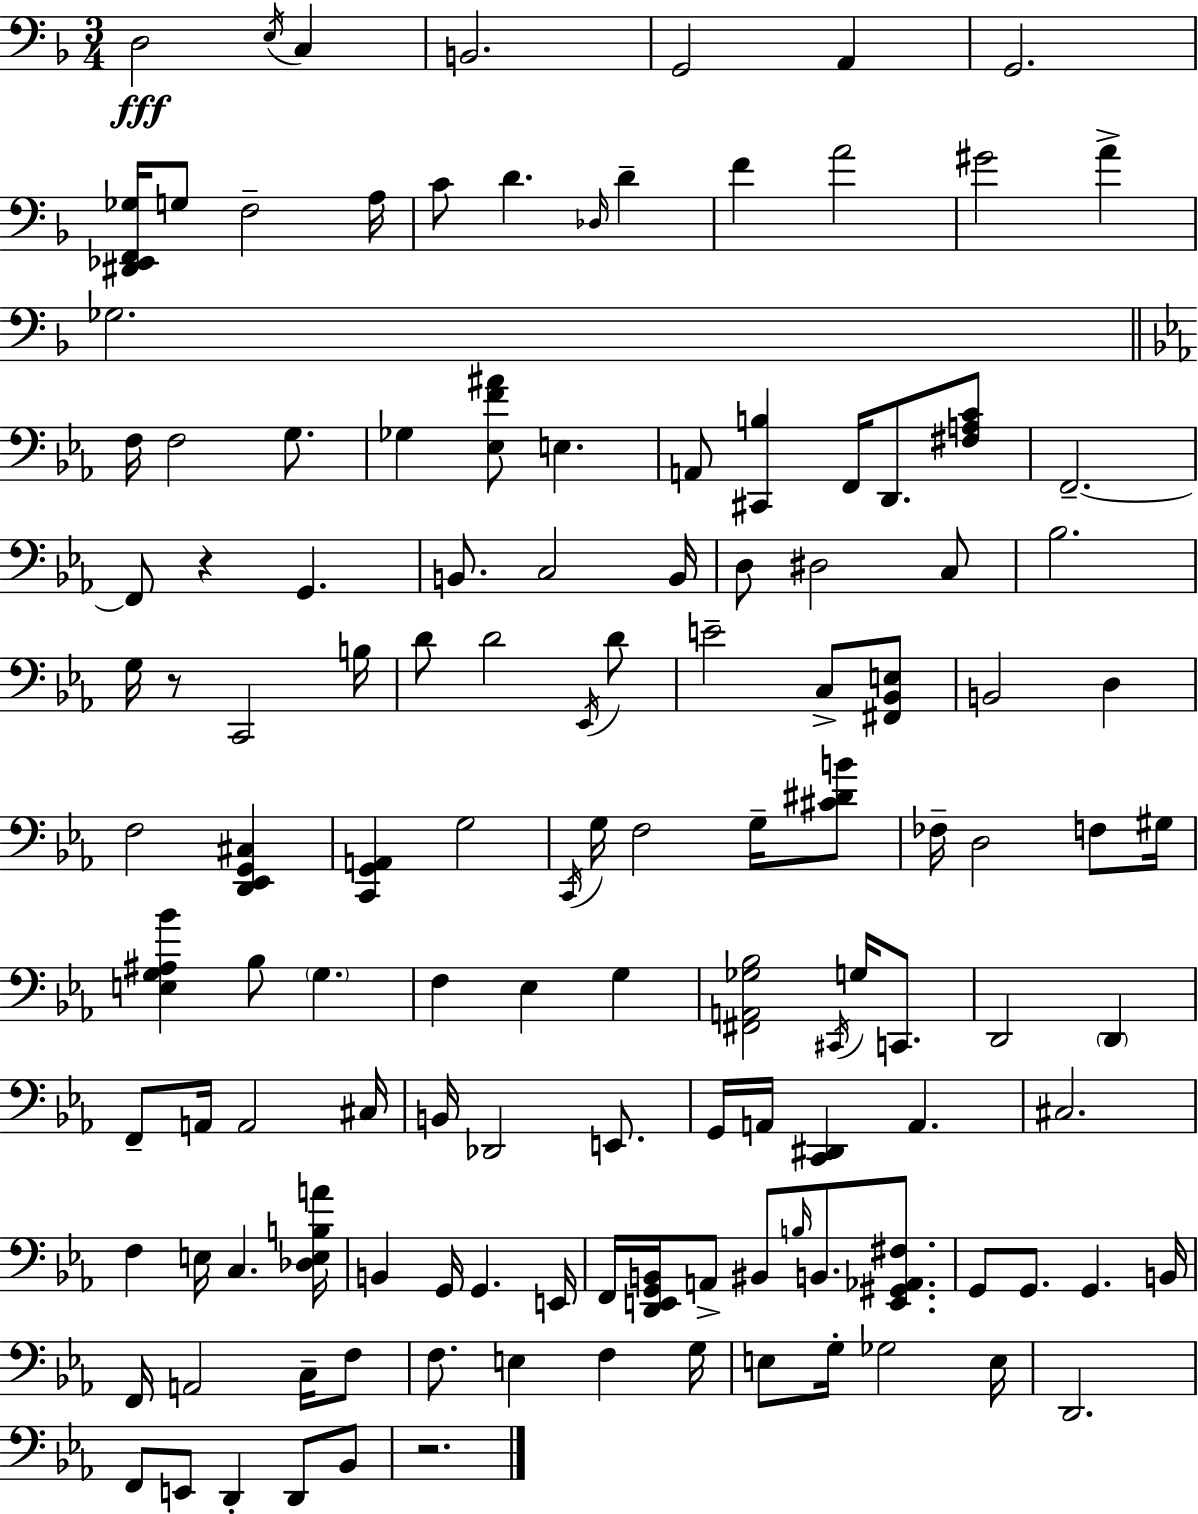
D3/h {E3/s} C3/q B2/h. G2/h A2/q G2/h. [D#2,Eb2,F2,Gb3]/s G3/e F3/h A3/s C4/e D4/q. {Db3/s} D4/q F4/q A4/h G#4/h A4/q Gb3/h. F3/s F3/h G3/e. Gb3/q [Eb3,F4,A#4]/e E3/q. A2/e [C#2,B3]/q F2/s D2/e. [F#3,A3,C4]/e F2/h. F2/e R/q G2/q. B2/e. C3/h B2/s D3/e D#3/h C3/e Bb3/h. G3/s R/e C2/h B3/s D4/e D4/h {Eb2/s} D4/e E4/h C3/e [F#2,Bb2,E3]/e B2/h D3/q F3/h [D2,Eb2,G2,C#3]/q [C2,G2,A2]/q G3/h {C2/s} G3/s F3/h G3/s [C#4,D#4,B4]/e Fb3/s D3/h F3/e G#3/s [E3,G3,A#3,Bb4]/q Bb3/e G3/q. F3/q Eb3/q G3/q [F#2,A2,Gb3,Bb3]/h {C#2/s} G3/s C2/e. D2/h D2/q F2/e A2/s A2/h C#3/s B2/s Db2/h E2/e. G2/s A2/s [C2,D#2]/q A2/q. C#3/h. F3/q E3/s C3/q. [Db3,E3,B3,A4]/s B2/q G2/s G2/q. E2/s F2/s [D2,E2,G2,B2]/s A2/e B#2/e {B3/s} B2/e. [E2,G#2,Ab2,F#3]/e. G2/e G2/e. G2/q. B2/s F2/s A2/h C3/s F3/e F3/e. E3/q F3/q G3/s E3/e G3/s Gb3/h E3/s D2/h. F2/e E2/e D2/q D2/e Bb2/e R/h.